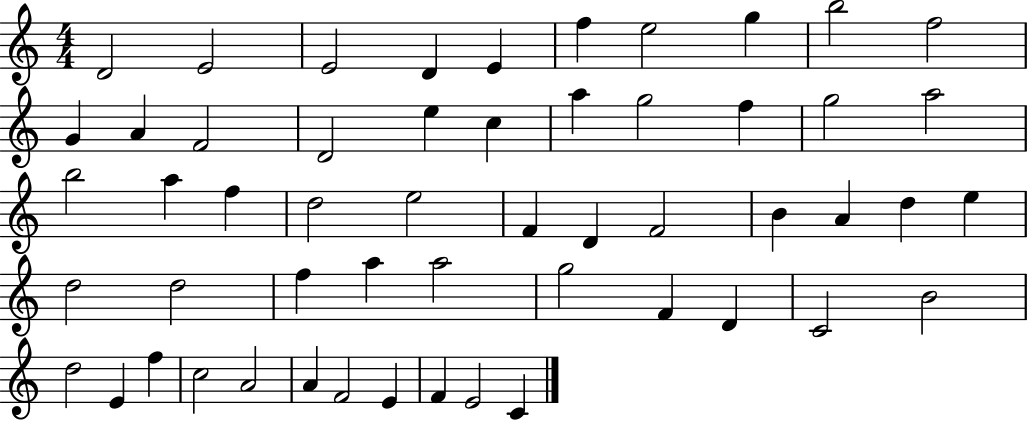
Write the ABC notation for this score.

X:1
T:
M:4/4
L:1/8
K:C
D4 E4 | E4 D2 E2 | f2 e4 g2 | b4 f4 |
G2 A2 F4 | D4 e2 c2 | a2 g4 f2 | g4 a4 |
b4 a2 f2 | d4 e4 | F2 D2 F4 | B2 A2 d2 e2 |
d4 d4 | f2 a2 a4 | g4 F2 D2 | C4 B4 |
d4 E2 f2 | c4 A4 | A2 F4 E2 | F2 E4 C2 |]